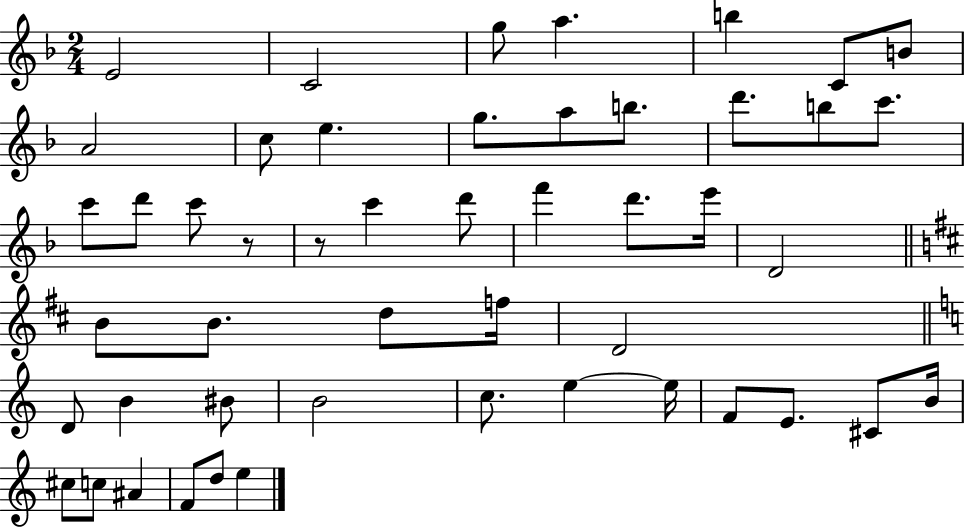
E4/h C4/h G5/e A5/q. B5/q C4/e B4/e A4/h C5/e E5/q. G5/e. A5/e B5/e. D6/e. B5/e C6/e. C6/e D6/e C6/e R/e R/e C6/q D6/e F6/q D6/e. E6/s D4/h B4/e B4/e. D5/e F5/s D4/h D4/e B4/q B#4/e B4/h C5/e. E5/q E5/s F4/e E4/e. C#4/e B4/s C#5/e C5/e A#4/q F4/e D5/e E5/q